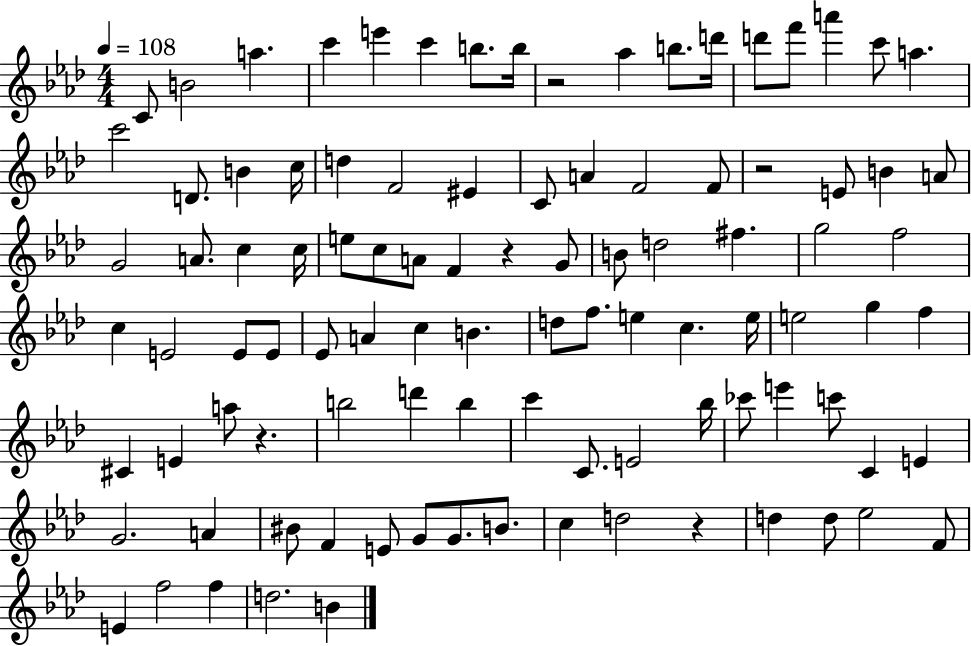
X:1
T:
M:4/4
L:1/8
Q:1/4=108
K:Ab
C =B4 =a3 | c'2 =e'2 c'2 =b3/2 =b/2 | z4 a2 =b3/2 =d'/2 | =d' f' =a'2 c' =a3 |
c'4 =D3/2 =B2 c/2 | =d2 F4 ^E2 | C =A2 F4 F | z4 =E =B2 =A |
G4 =A3/2 c2 c/2 | =e c =A F2 z2 G | =B =d4 ^f3 | g4 f4 |
c2 =E4 =E =E | E =A2 c2 =B3 | =d f3/2 =e2 c3 =e/2 | =e4 g2 f2 |
^C2 =E2 =a z3 | =b4 =d'2 =b2 | c'2 C3/2 =E4 b/2 | _c' =e'2 =c' =C2 =E2 |
G6 =A2 | ^B F2 =E G G3/2 =B3/2 | c2 =d4 z2 | =d2 =d e4 F |
=E2 f4 f2 | =d6 =B2 |]